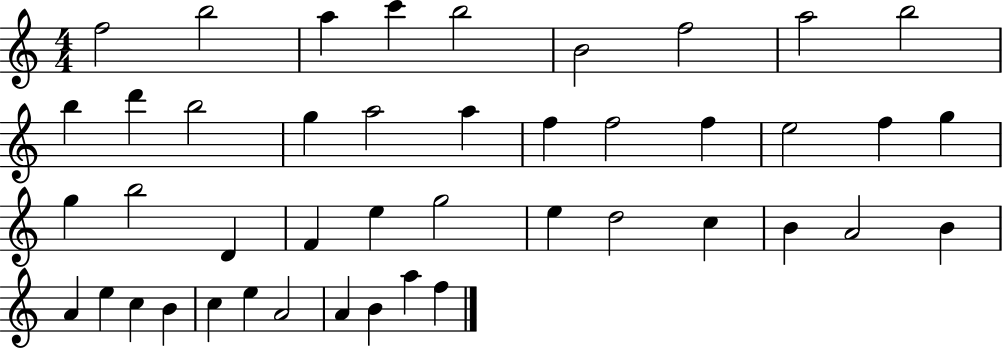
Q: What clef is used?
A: treble